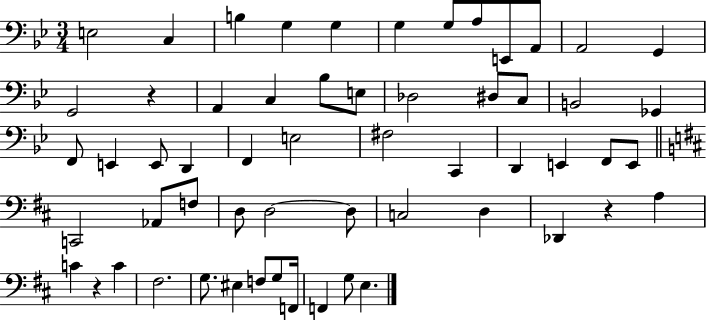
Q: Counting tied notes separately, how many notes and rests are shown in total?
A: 58